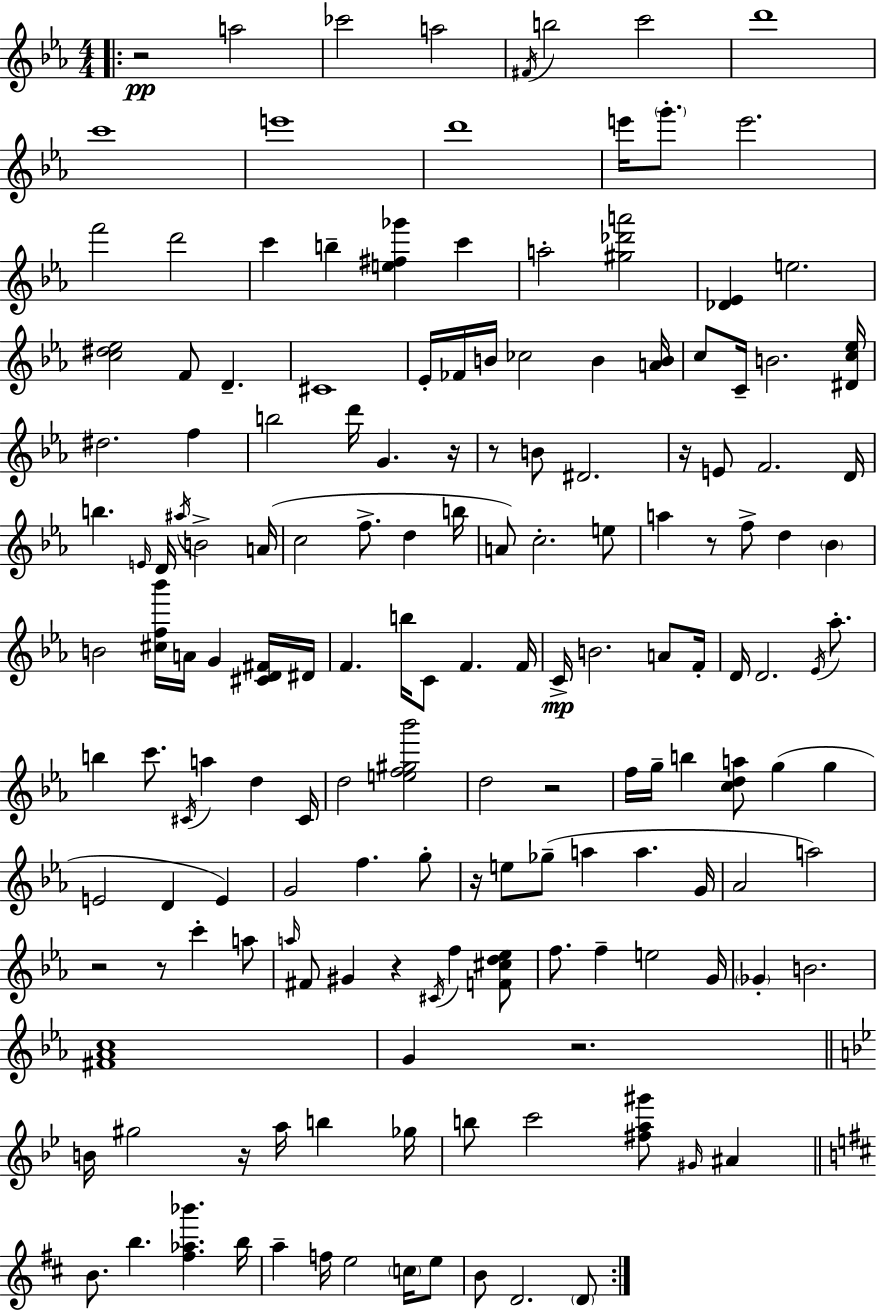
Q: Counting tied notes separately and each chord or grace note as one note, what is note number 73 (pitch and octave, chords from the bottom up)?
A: C4